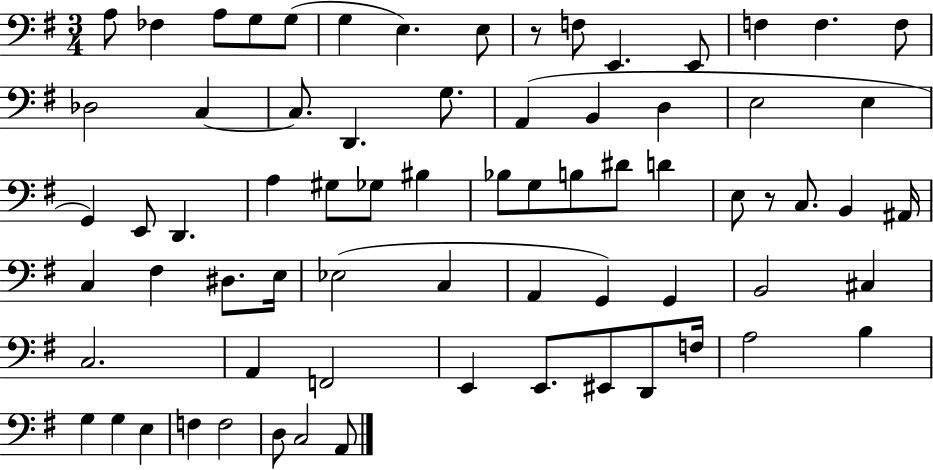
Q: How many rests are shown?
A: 2